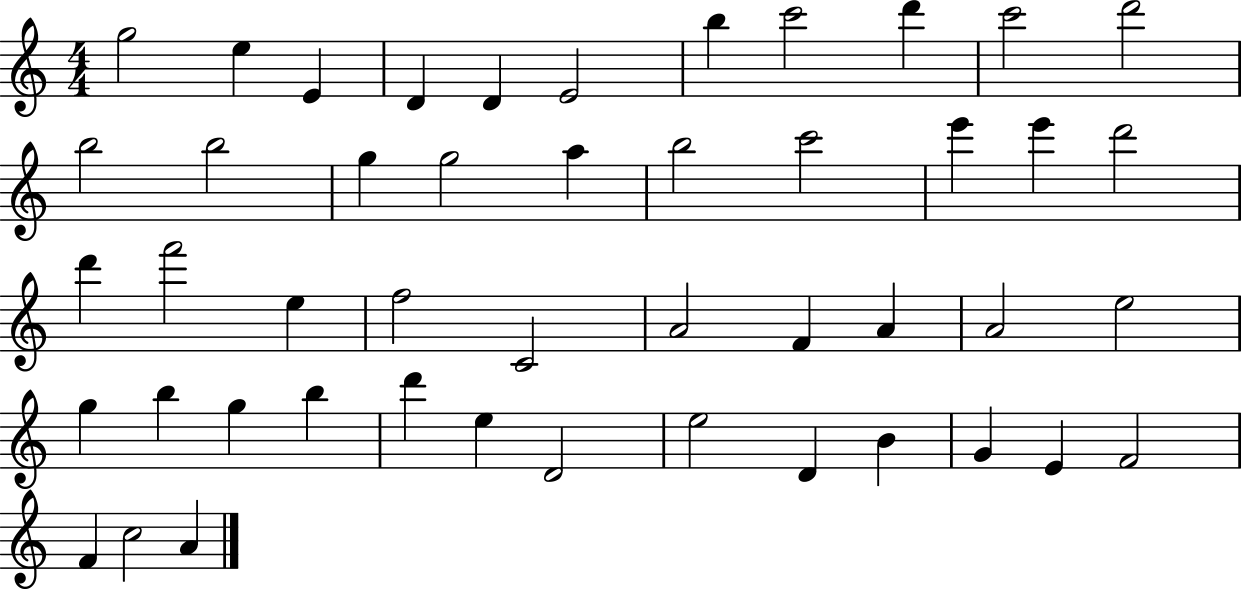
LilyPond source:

{
  \clef treble
  \numericTimeSignature
  \time 4/4
  \key c \major
  g''2 e''4 e'4 | d'4 d'4 e'2 | b''4 c'''2 d'''4 | c'''2 d'''2 | \break b''2 b''2 | g''4 g''2 a''4 | b''2 c'''2 | e'''4 e'''4 d'''2 | \break d'''4 f'''2 e''4 | f''2 c'2 | a'2 f'4 a'4 | a'2 e''2 | \break g''4 b''4 g''4 b''4 | d'''4 e''4 d'2 | e''2 d'4 b'4 | g'4 e'4 f'2 | \break f'4 c''2 a'4 | \bar "|."
}